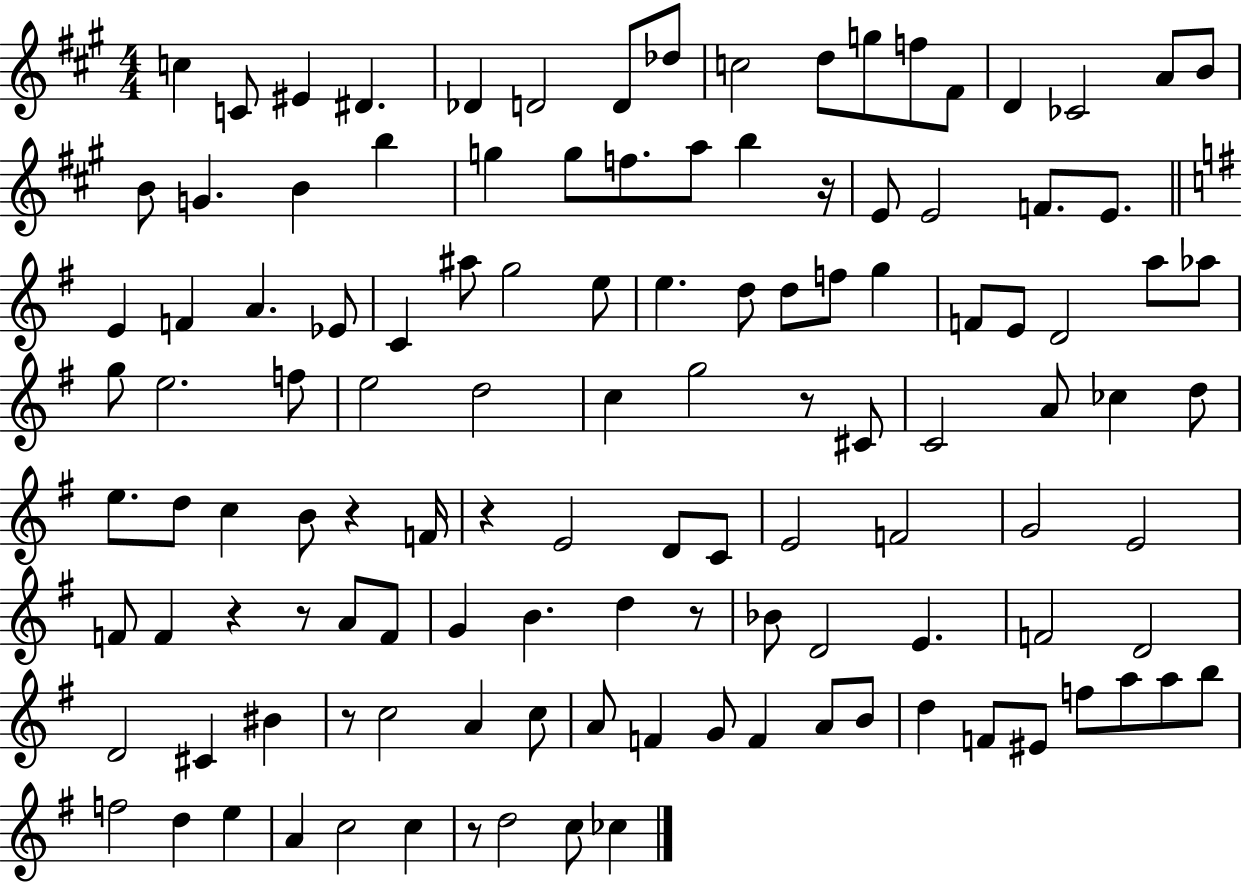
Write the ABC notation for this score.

X:1
T:
M:4/4
L:1/8
K:A
=c2 =C ^E2 ^D3 | _D2 =D4 =D _d | =c4 d =g =f ^F | D2 _C4 A B |
B =G3 B2 b2 | =g2 =g =f3/2 a b2 z/2 | E E4 =F3/2 E3/2 ||
K:G
E2 =F2 A3 _E | C2 ^a g4 e | e3 d d =f g2 | =F E D4 a _a |
g e6 =f | e4 d4 | c2 g4 z ^C | C4 A _c2 d |
e3/2 d c2 B z2 =F/2 | z2 E4 D C | E4 =F4 | G4 E4 |
=F =F2 z2 z A =F | G2 B3 d2 z | _B D4 E3 | =F4 D4 |
D4 ^C2 ^B2 | z c4 A2 c | A =F2 G =F2 A B | d2 =F ^E =f a a b |
=f4 d2 e2 | A2 c4 c2 | z d4 c _c2 |]